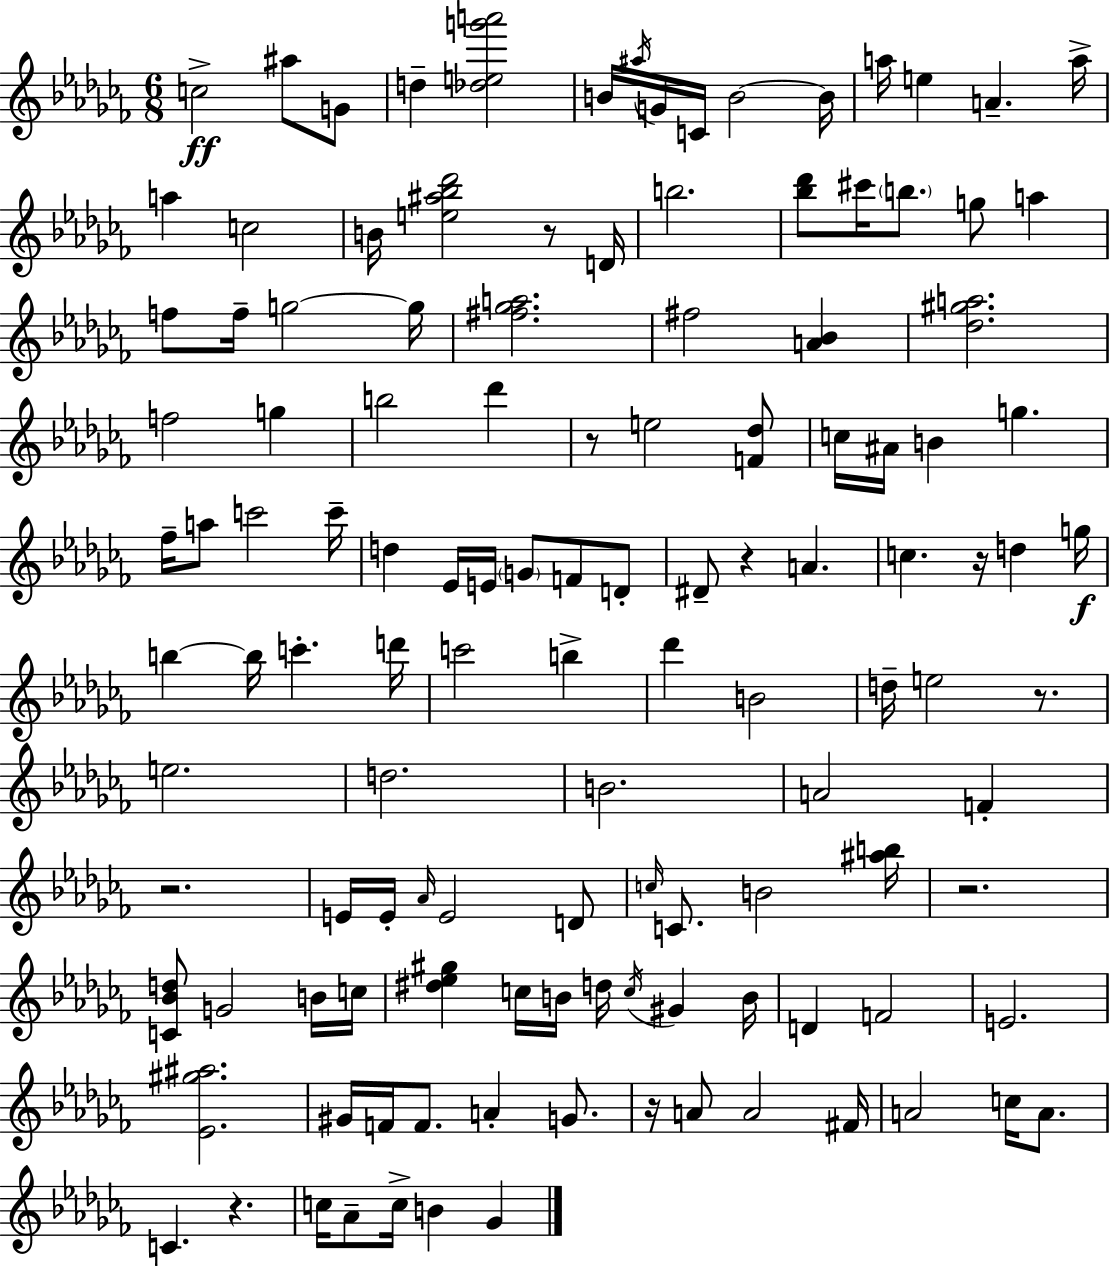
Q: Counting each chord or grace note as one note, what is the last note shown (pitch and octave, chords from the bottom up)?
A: Gb4